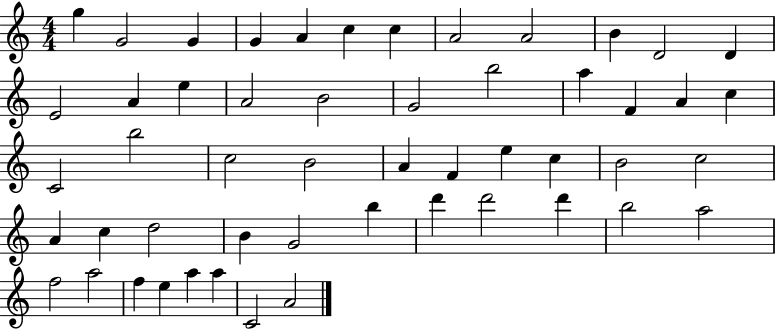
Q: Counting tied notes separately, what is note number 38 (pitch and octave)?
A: G4